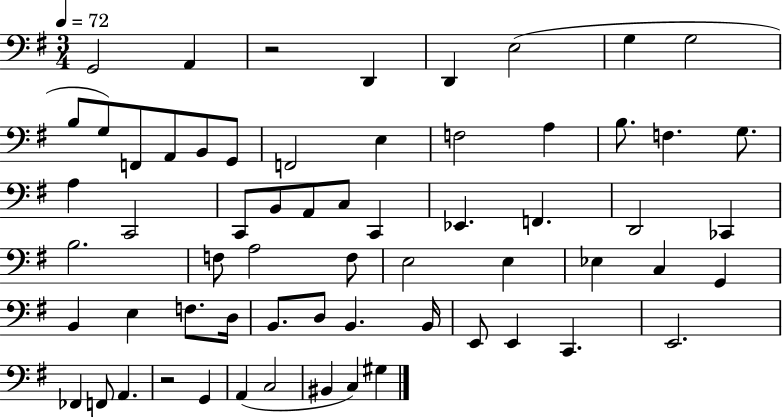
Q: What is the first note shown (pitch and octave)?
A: G2